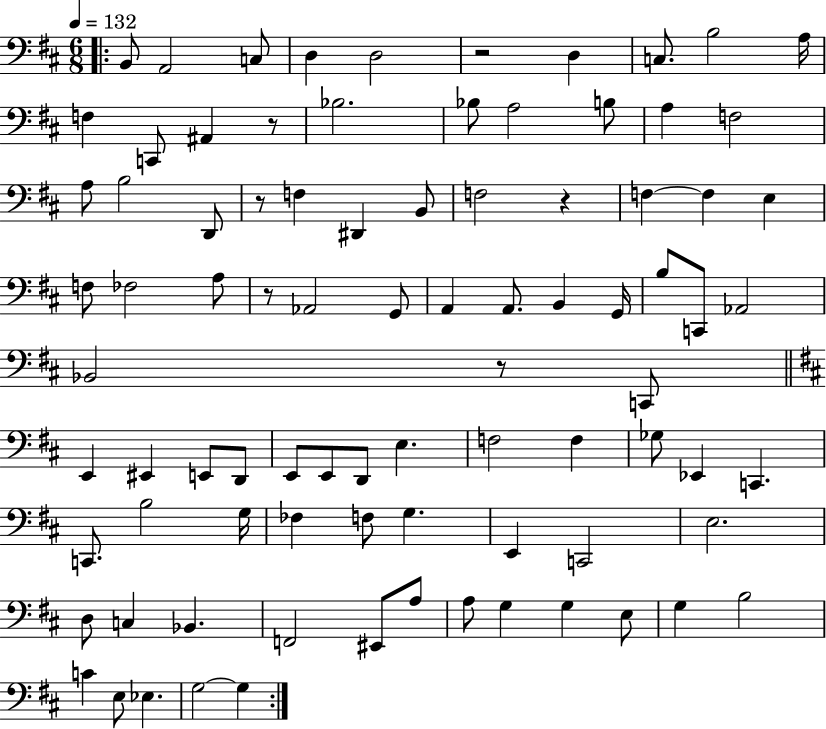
X:1
T:
M:6/8
L:1/8
Q:1/4=132
K:D clef=bass
|: B,, A,,4 =C, | D,2 D,4 | z4 D,2 | =C,3/2 B,4 A,/2 |
=F,2 =C,, ^A,,2 z | _B,6 | _B, A,4 =B, | A,2 =F,4 |
A, B,4 D,, | z =F,2 ^D,,2 B,, | =F,4 z2 | =F,2- =F,2 E,2 |
=F, _F,4 A, | z _A,,4 G,, | A,,2 A,,3/2 B,,2 G,,/2 | B, =C,, _A,,4 |
_B,,4 z =C,, ||
K:D clef=bass
E,,2 ^E,,2 =E,, D,, | E,, E,, D,, E,3 | =F,4 =F,2 | _G, _E,,2 =C,,3 |
=C,,3/2 B,4 G,/2 | _F,2 =F, G,3 | E,,2 =C,,4 | E,6 |
D, =C,2 _B,,3 | =F,,4 ^E,, A, | A, G,2 G,2 E, | G,2 B,4 |
=C2 E, _E,3 | G,4- G,2 :|